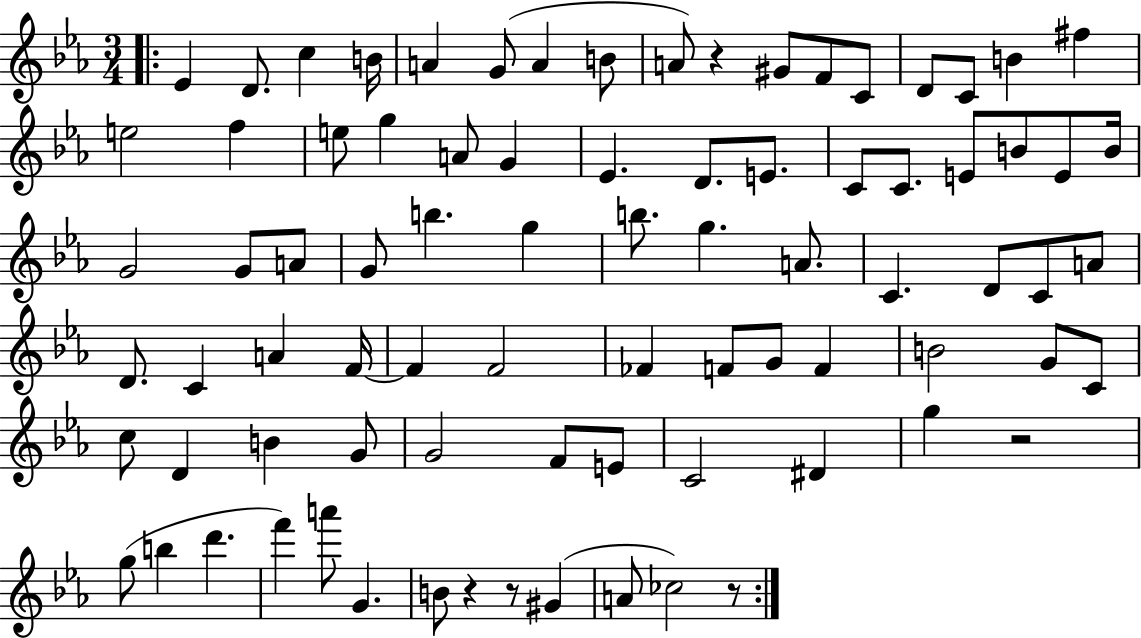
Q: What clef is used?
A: treble